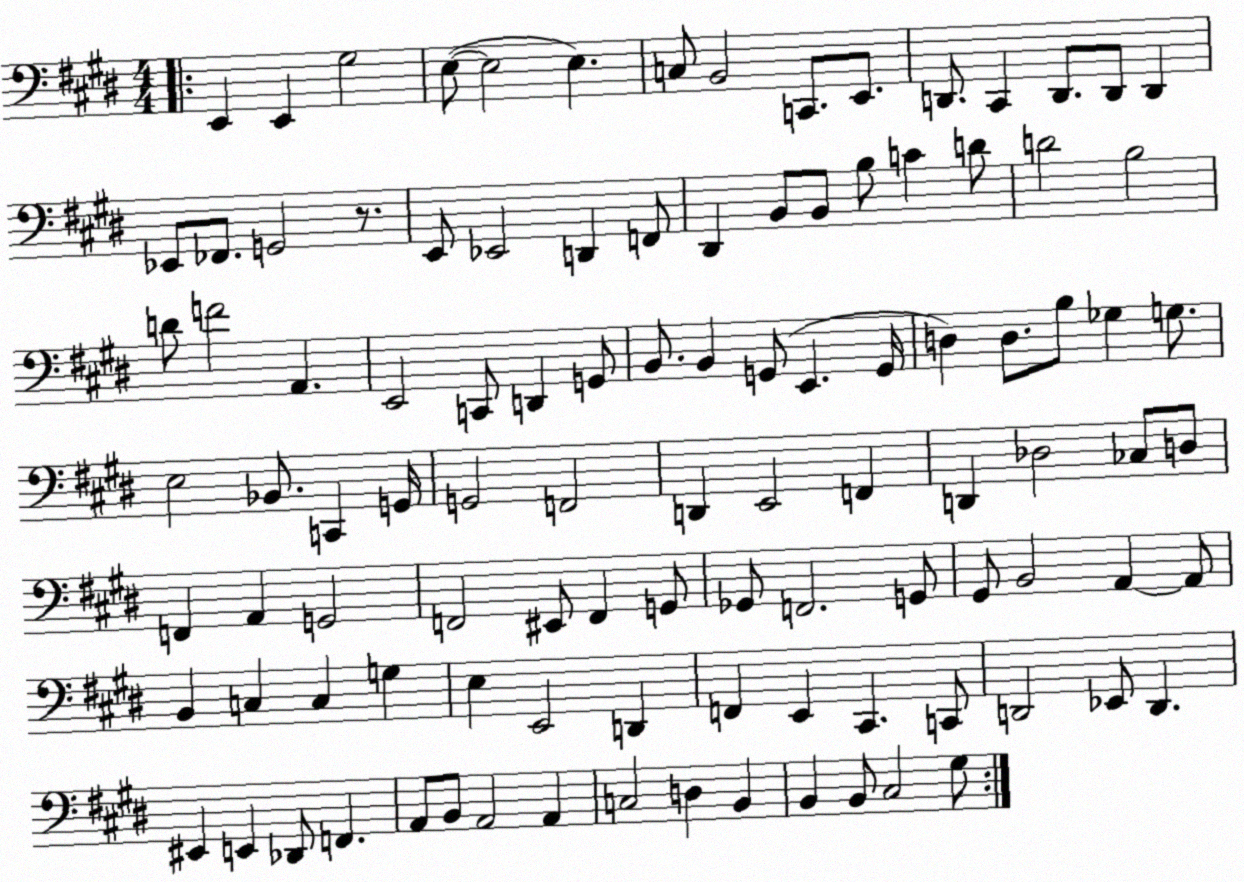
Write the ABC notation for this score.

X:1
T:
M:4/4
L:1/8
K:E clef=bass
|: E,,2 E,,2 G,4 | (E,- E,4 E,3) | =C, B,,4 =C,,3/2 E,,3/2 | =D,,3/2 C,,2 =D,,3/2 =D,, =D,,2 |
_E,, _F,,3/2 =G,,4 z3/2 | E,, _E,,4 =D,,2 =F,, | D,,2 B,, B,, B, =C2 =D | =D4 B,4 |
=D =F4 A,,3 | E,,4 =C,, =D,,2 =G,, | B,,3/2 B,,2 (=G,, E,,3 =G,,/2 | =D,2) =D,3/2 B, _G,2 =G,3/2 |
E,4 _B,,3/2 =C,,2 =G,,/2 | =G,,4 =F,,4 | =D,,2 E,,4 =F,,2 | =D,,2 _D,4 _C, =D, |
=F,,2 A,,2 =G,,4 | =F,,4 ^E,, =F,,2 =G,, | _G,, =F,,6 =G,, | G,, B,,4 A,,2- A,, |
B,,2 =C,2 =C,2 =G,2 | E,2 E,,4 =D,,2 | =F,,2 E,,2 C,,3 =C,, | =D,,4 _E,, =D,,3 |
^E,,2 =E,,2 _D,, =F,,3 | A,, B,, A,,4 A,,2 | =C,4 =D,2 B,,2 | B,,2 B,, C,4 G, :|